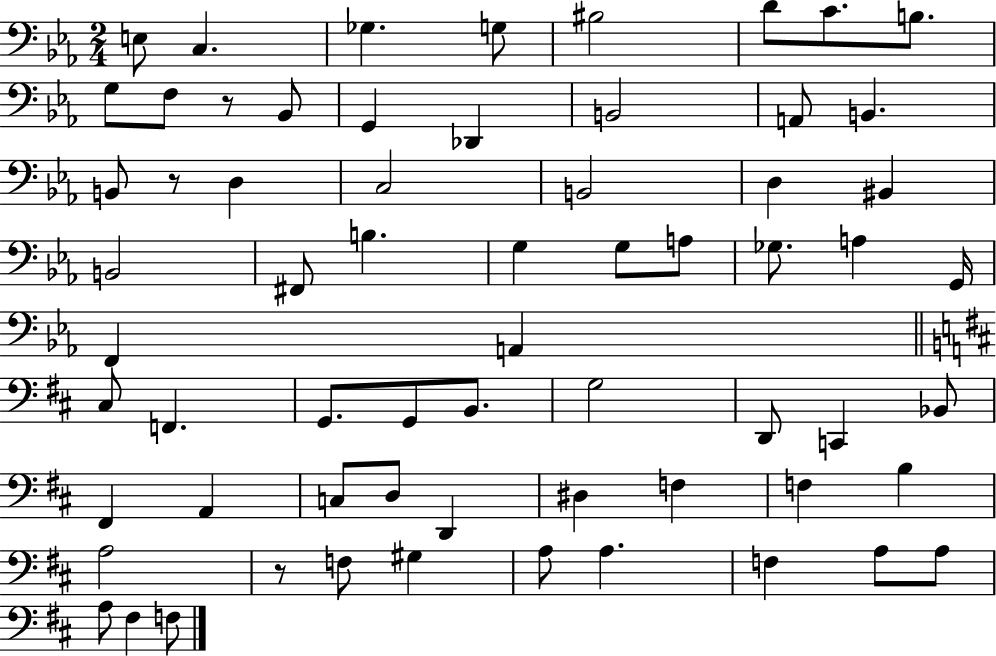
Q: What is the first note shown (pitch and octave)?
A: E3